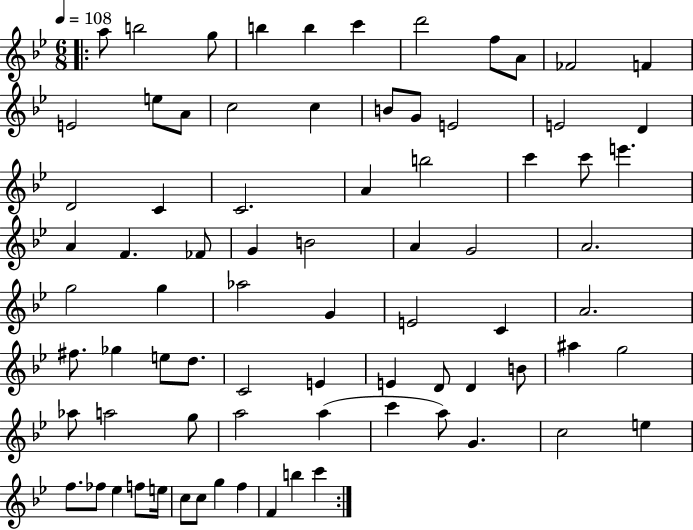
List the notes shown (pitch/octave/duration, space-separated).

A5/e B5/h G5/e B5/q B5/q C6/q D6/h F5/e A4/e Fb4/h F4/q E4/h E5/e A4/e C5/h C5/q B4/e G4/e E4/h E4/h D4/q D4/h C4/q C4/h. A4/q B5/h C6/q C6/e E6/q. A4/q F4/q. Fb4/e G4/q B4/h A4/q G4/h A4/h. G5/h G5/q Ab5/h G4/q E4/h C4/q A4/h. F#5/e. Gb5/q E5/e D5/e. C4/h E4/q E4/q D4/e D4/q B4/e A#5/q G5/h Ab5/e A5/h G5/e A5/h A5/q C6/q A5/e G4/q. C5/h E5/q F5/e. Fb5/e Eb5/q F5/e E5/s C5/e C5/e G5/q F5/q F4/q B5/q C6/q